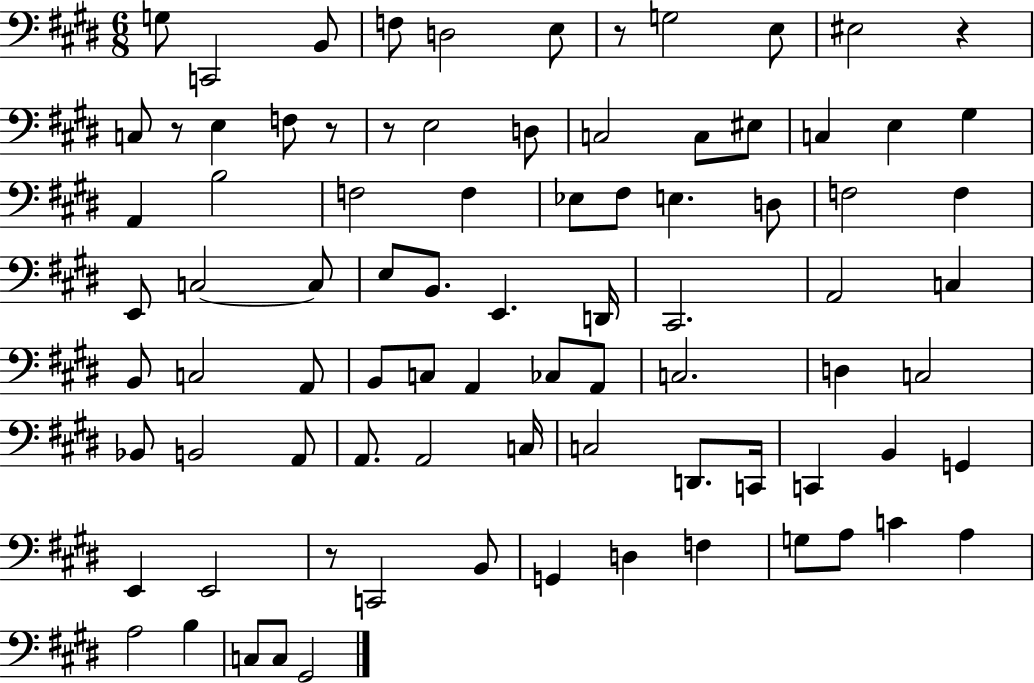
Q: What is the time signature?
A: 6/8